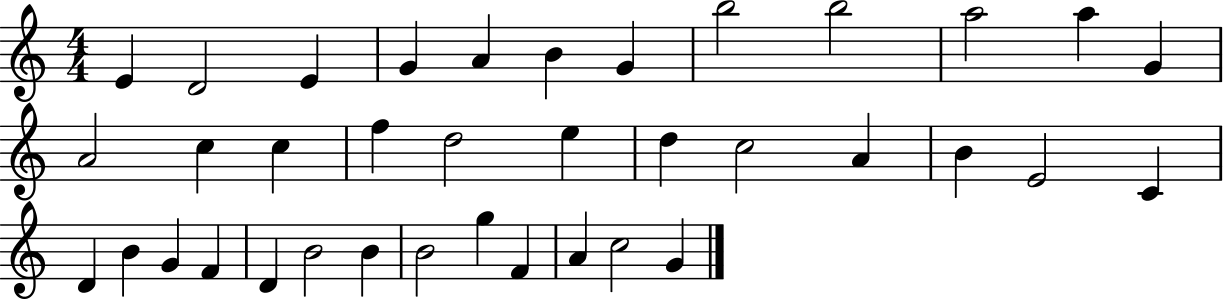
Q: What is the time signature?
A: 4/4